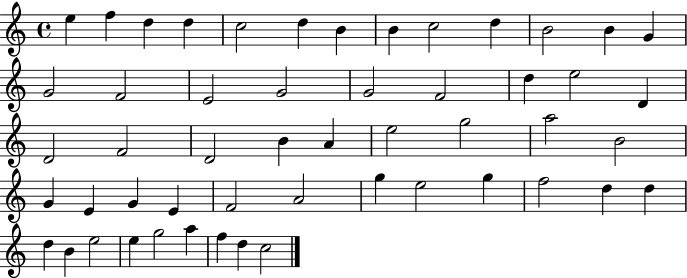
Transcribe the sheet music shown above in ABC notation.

X:1
T:
M:C
L:1/8
K:C
e2 f2 d2 d2 | c4 d2 B2 | B2 c4 d2 | B4 B2 G2 |
G4 F4 | E4 G4 | G4 F4 | d2 e4 D2 |
D4 F4 | D4 B2 A2 | e4 g4 | a4 B4 |
G2 E2 G2 E2 | F4 A4 | g2 e4 g2 | f4 d2 d2 |
d2 B2 e4 | e2 g4 a2 | f2 d2 c4 |]